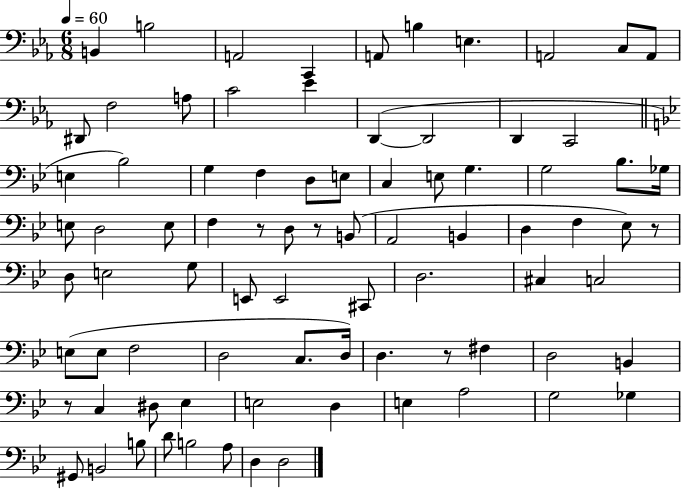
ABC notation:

X:1
T:
M:6/8
L:1/8
Q:1/4=60
K:Eb clef=bass
=B,,2 =B,4 | =A,,4 C,,2 | =A,, =B,2 =E,3 | =A,,4 C, =A,, |
^D,, F,4 =A, | C4 E2 | (D,,2- D,,4 | D,,2 C,,4 ||
K:Gm clef=bass
=E,2 B,4) | G,2 F,2 D, =E, | C,2 =E, G,3 | G,4 B,3/2 _G,/2 |
=E, D,4 =E, | F,2 z D, z (=B,, | A,,4 =B,,2 | D,2 F,2 E,) z |
D, =E,4 G, | =E,, =E,,4 ^C,, | D,6 | ^C,2 =C,4 |
(=E, =E, F,4 | D,4 C,3/2 D,/2) | D,3 z ^F,2 | D,4 =B,,2 |
z C,2 ^D, E,2 | =E,4 D,2 | =E,2 A,4 | G,4 _G,2 |
^G,, =B,,4 =B, | D =B,4 A, | D,2 D,4 |]